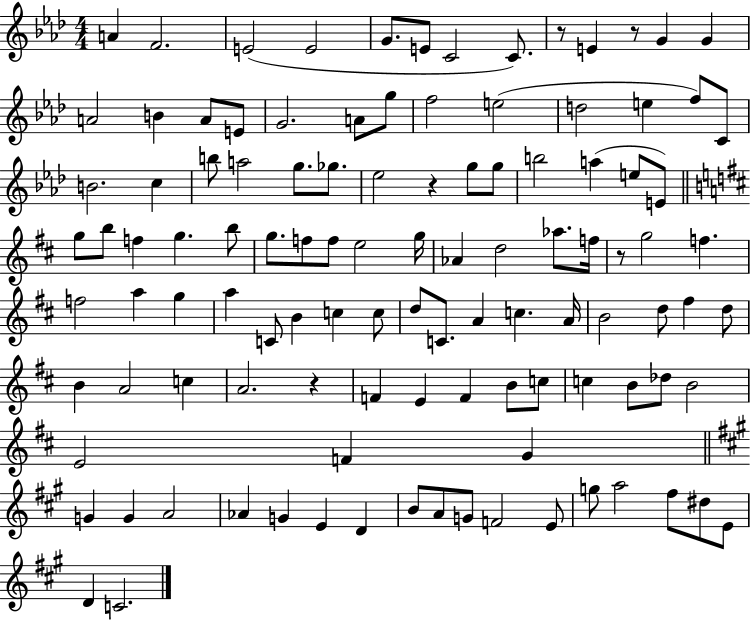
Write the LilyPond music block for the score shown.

{
  \clef treble
  \numericTimeSignature
  \time 4/4
  \key aes \major
  a'4 f'2. | e'2( e'2 | g'8. e'8 c'2 c'8.) | r8 e'4 r8 g'4 g'4 | \break a'2 b'4 a'8 e'8 | g'2. a'8 g''8 | f''2 e''2( | d''2 e''4 f''8) c'8 | \break b'2. c''4 | b''8 a''2 g''8. ges''8. | ees''2 r4 g''8 g''8 | b''2 a''4( e''8 e'8) | \break \bar "||" \break \key d \major g''8 b''8 f''4 g''4. b''8 | g''8. f''8 f''8 e''2 g''16 | aes'4 d''2 aes''8. f''16 | r8 g''2 f''4. | \break f''2 a''4 g''4 | a''4 c'8 b'4 c''4 c''8 | d''8 c'8. a'4 c''4. a'16 | b'2 d''8 fis''4 d''8 | \break b'4 a'2 c''4 | a'2. r4 | f'4 e'4 f'4 b'8 c''8 | c''4 b'8 des''8 b'2 | \break e'2 f'4 g'4 | \bar "||" \break \key a \major g'4 g'4 a'2 | aes'4 g'4 e'4 d'4 | b'8 a'8 g'8 f'2 e'8 | g''8 a''2 fis''8 dis''8 e'8 | \break d'4 c'2. | \bar "|."
}